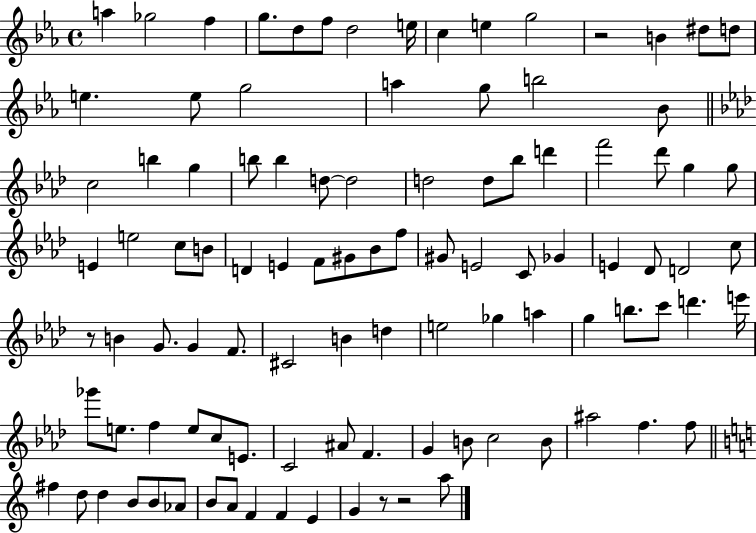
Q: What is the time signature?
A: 4/4